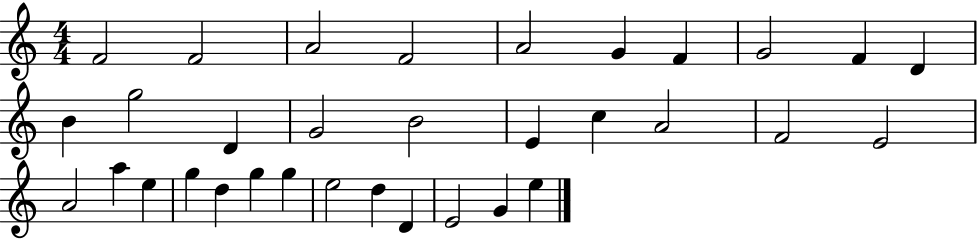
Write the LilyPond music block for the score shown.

{
  \clef treble
  \numericTimeSignature
  \time 4/4
  \key c \major
  f'2 f'2 | a'2 f'2 | a'2 g'4 f'4 | g'2 f'4 d'4 | \break b'4 g''2 d'4 | g'2 b'2 | e'4 c''4 a'2 | f'2 e'2 | \break a'2 a''4 e''4 | g''4 d''4 g''4 g''4 | e''2 d''4 d'4 | e'2 g'4 e''4 | \break \bar "|."
}